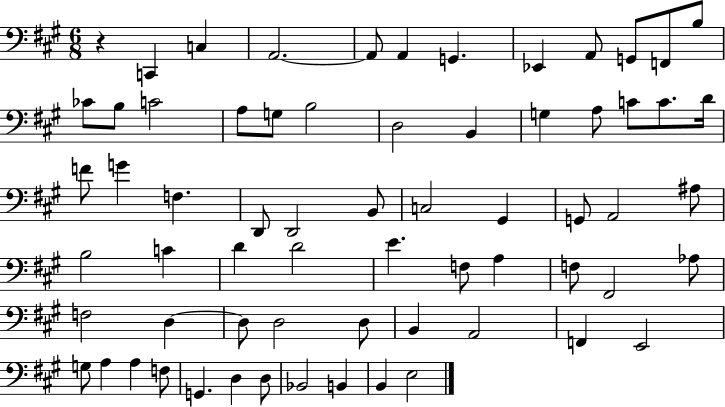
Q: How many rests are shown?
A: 1